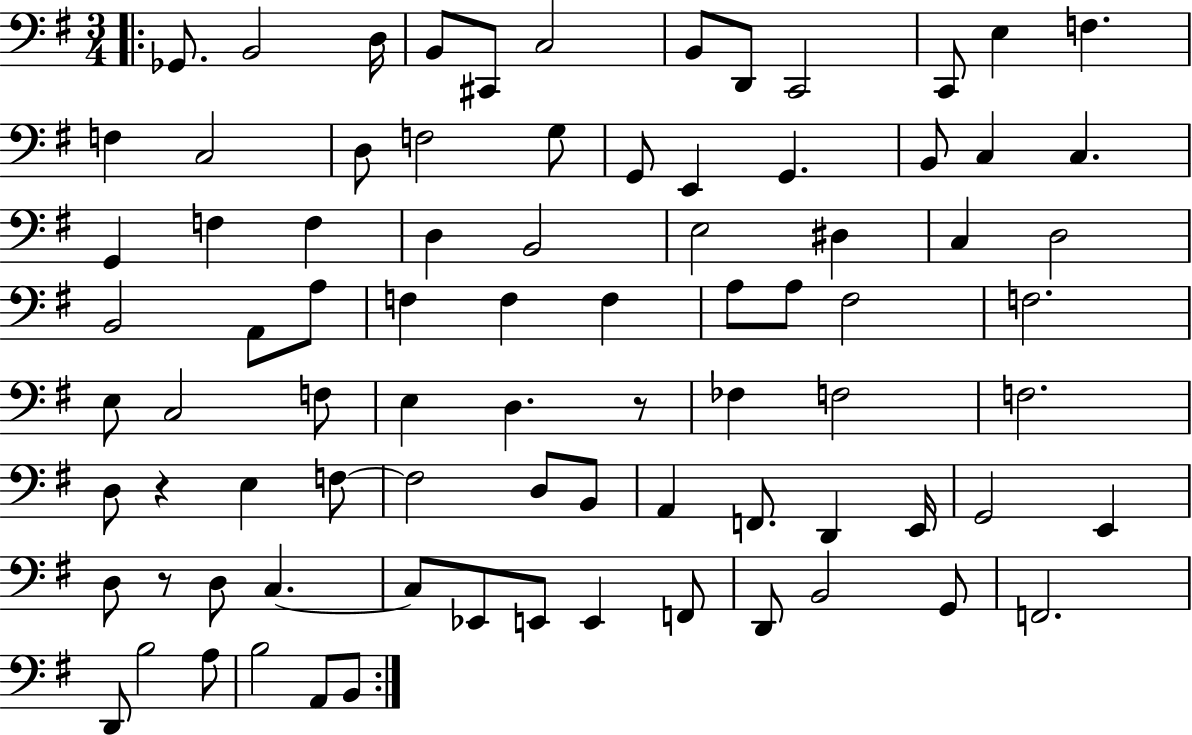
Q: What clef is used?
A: bass